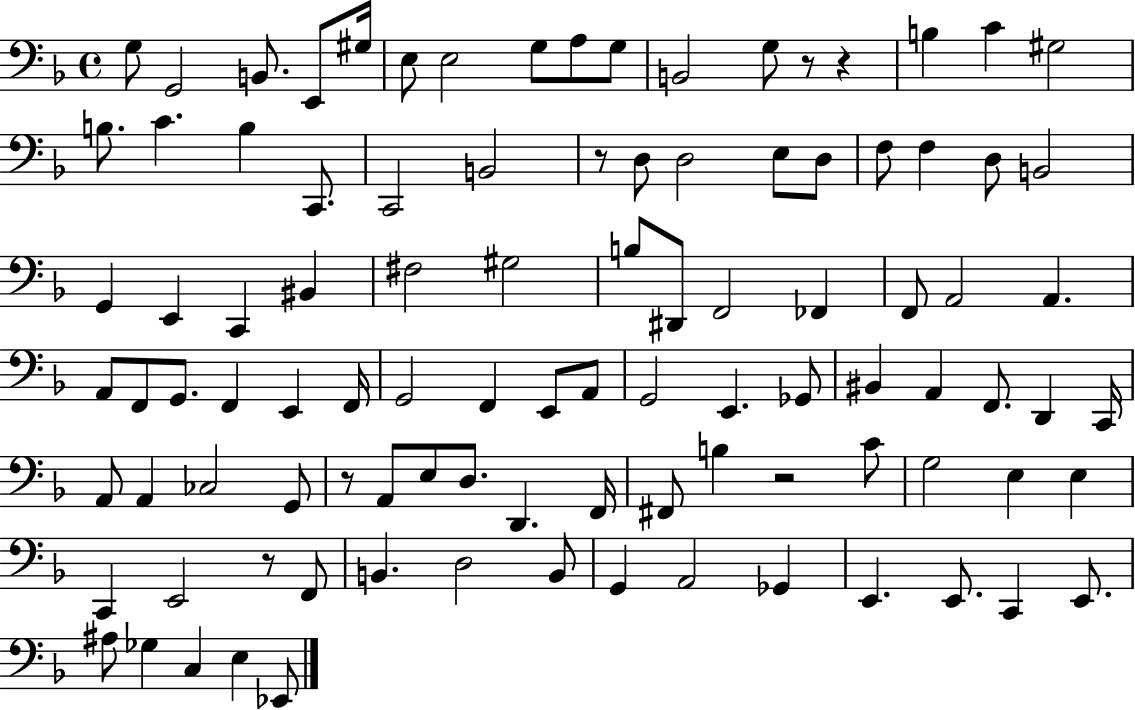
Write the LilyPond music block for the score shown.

{
  \clef bass
  \time 4/4
  \defaultTimeSignature
  \key f \major
  g8 g,2 b,8. e,8 gis16 | e8 e2 g8 a8 g8 | b,2 g8 r8 r4 | b4 c'4 gis2 | \break b8. c'4. b4 c,8. | c,2 b,2 | r8 d8 d2 e8 d8 | f8 f4 d8 b,2 | \break g,4 e,4 c,4 bis,4 | fis2 gis2 | b8 dis,8 f,2 fes,4 | f,8 a,2 a,4. | \break a,8 f,8 g,8. f,4 e,4 f,16 | g,2 f,4 e,8 a,8 | g,2 e,4. ges,8 | bis,4 a,4 f,8. d,4 c,16 | \break a,8 a,4 ces2 g,8 | r8 a,8 e8 d8. d,4. f,16 | fis,8 b4 r2 c'8 | g2 e4 e4 | \break c,4 e,2 r8 f,8 | b,4. d2 b,8 | g,4 a,2 ges,4 | e,4. e,8. c,4 e,8. | \break ais8 ges4 c4 e4 ees,8 | \bar "|."
}